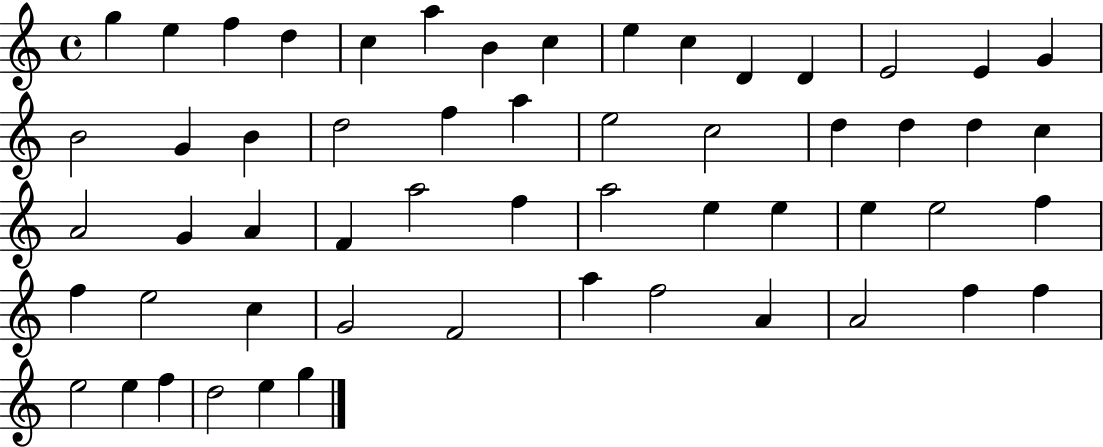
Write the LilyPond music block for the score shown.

{
  \clef treble
  \time 4/4
  \defaultTimeSignature
  \key c \major
  g''4 e''4 f''4 d''4 | c''4 a''4 b'4 c''4 | e''4 c''4 d'4 d'4 | e'2 e'4 g'4 | \break b'2 g'4 b'4 | d''2 f''4 a''4 | e''2 c''2 | d''4 d''4 d''4 c''4 | \break a'2 g'4 a'4 | f'4 a''2 f''4 | a''2 e''4 e''4 | e''4 e''2 f''4 | \break f''4 e''2 c''4 | g'2 f'2 | a''4 f''2 a'4 | a'2 f''4 f''4 | \break e''2 e''4 f''4 | d''2 e''4 g''4 | \bar "|."
}